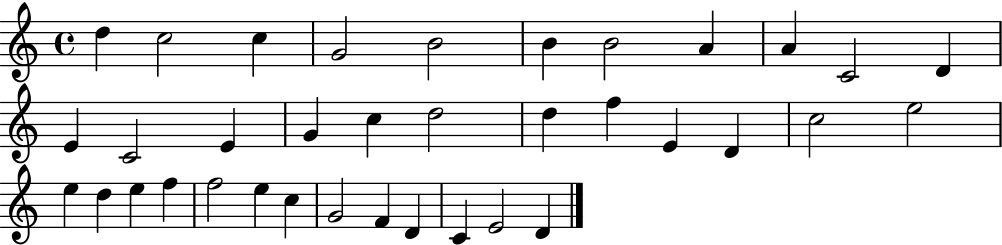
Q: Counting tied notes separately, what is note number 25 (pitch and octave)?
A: D5